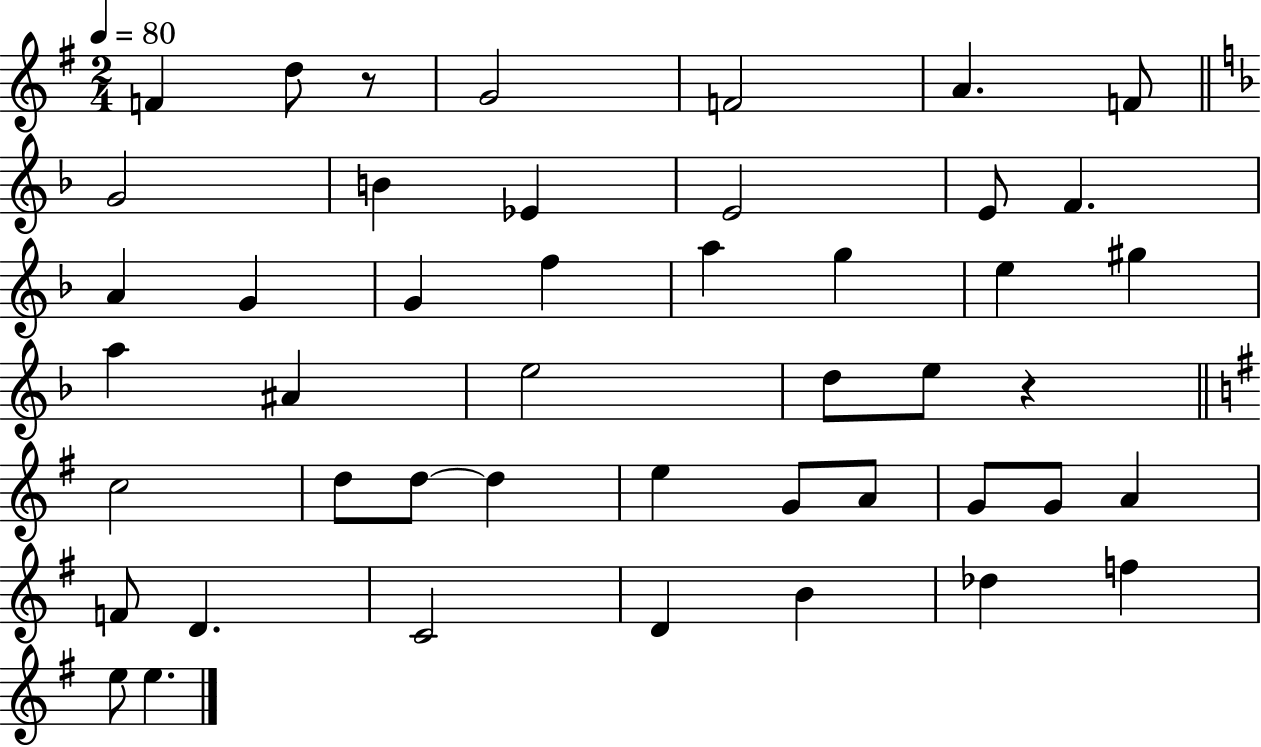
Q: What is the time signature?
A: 2/4